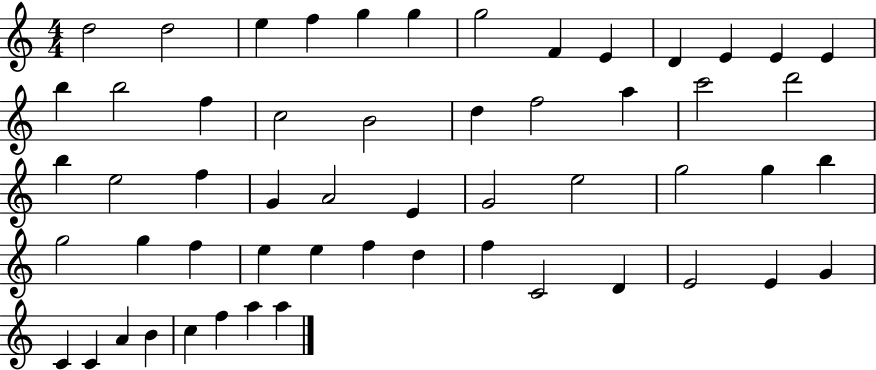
{
  \clef treble
  \numericTimeSignature
  \time 4/4
  \key c \major
  d''2 d''2 | e''4 f''4 g''4 g''4 | g''2 f'4 e'4 | d'4 e'4 e'4 e'4 | \break b''4 b''2 f''4 | c''2 b'2 | d''4 f''2 a''4 | c'''2 d'''2 | \break b''4 e''2 f''4 | g'4 a'2 e'4 | g'2 e''2 | g''2 g''4 b''4 | \break g''2 g''4 f''4 | e''4 e''4 f''4 d''4 | f''4 c'2 d'4 | e'2 e'4 g'4 | \break c'4 c'4 a'4 b'4 | c''4 f''4 a''4 a''4 | \bar "|."
}